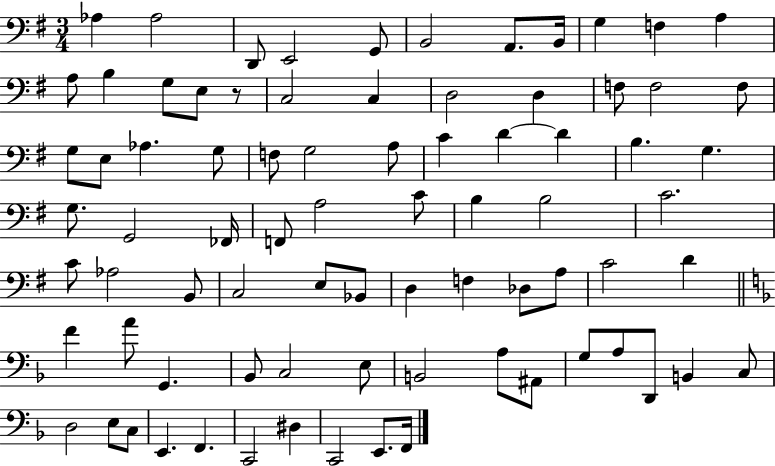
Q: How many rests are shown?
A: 1